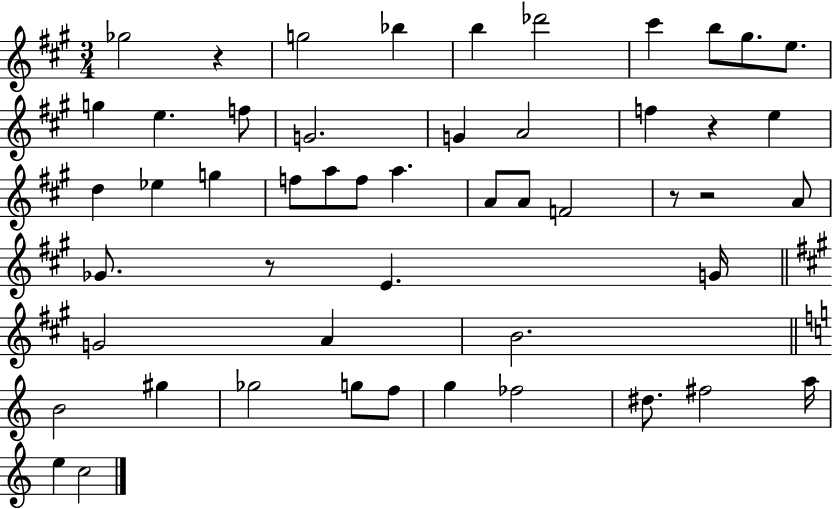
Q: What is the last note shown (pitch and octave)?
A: C5